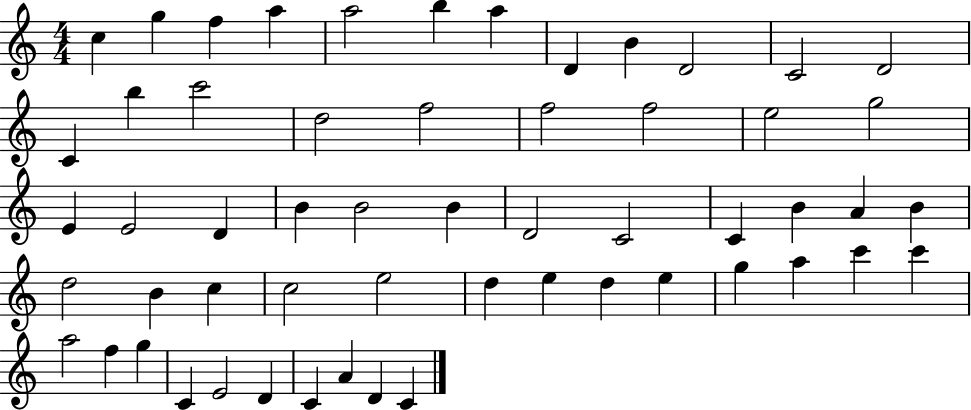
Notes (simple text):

C5/q G5/q F5/q A5/q A5/h B5/q A5/q D4/q B4/q D4/h C4/h D4/h C4/q B5/q C6/h D5/h F5/h F5/h F5/h E5/h G5/h E4/q E4/h D4/q B4/q B4/h B4/q D4/h C4/h C4/q B4/q A4/q B4/q D5/h B4/q C5/q C5/h E5/h D5/q E5/q D5/q E5/q G5/q A5/q C6/q C6/q A5/h F5/q G5/q C4/q E4/h D4/q C4/q A4/q D4/q C4/q